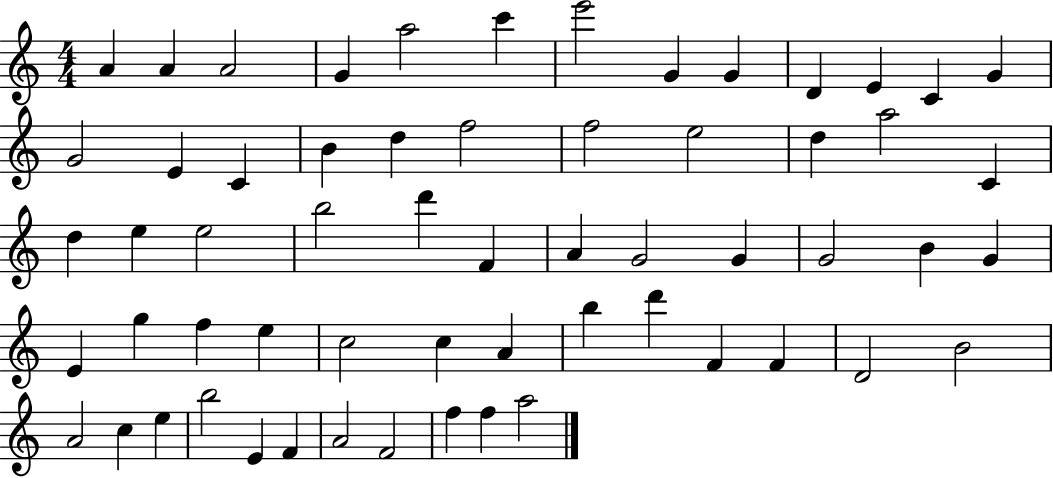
{
  \clef treble
  \numericTimeSignature
  \time 4/4
  \key c \major
  a'4 a'4 a'2 | g'4 a''2 c'''4 | e'''2 g'4 g'4 | d'4 e'4 c'4 g'4 | \break g'2 e'4 c'4 | b'4 d''4 f''2 | f''2 e''2 | d''4 a''2 c'4 | \break d''4 e''4 e''2 | b''2 d'''4 f'4 | a'4 g'2 g'4 | g'2 b'4 g'4 | \break e'4 g''4 f''4 e''4 | c''2 c''4 a'4 | b''4 d'''4 f'4 f'4 | d'2 b'2 | \break a'2 c''4 e''4 | b''2 e'4 f'4 | a'2 f'2 | f''4 f''4 a''2 | \break \bar "|."
}